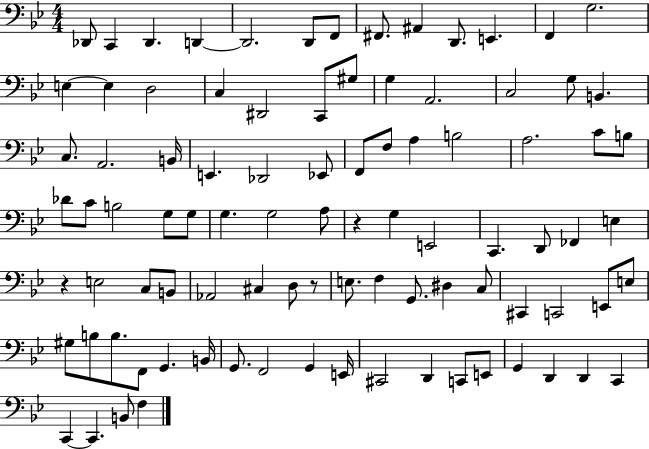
Db2/e C2/q Db2/q. D2/q D2/h. D2/e F2/e F#2/e. A#2/q D2/e. E2/q. F2/q G3/h. E3/q E3/q D3/h C3/q D#2/h C2/e G#3/e G3/q A2/h. C3/h G3/e B2/q. C3/e. A2/h. B2/s E2/q. Db2/h Eb2/e F2/e F3/e A3/q B3/h A3/h. C4/e B3/e Db4/e C4/e B3/h G3/e G3/e G3/q. G3/h A3/e R/q G3/q E2/h C2/q. D2/e Fb2/q E3/q R/q E3/h C3/e B2/e Ab2/h C#3/q D3/e R/e E3/e. F3/q G2/e. D#3/q C3/e C#2/q C2/h E2/e E3/e G#3/e B3/e B3/e. F2/e G2/q. B2/s G2/e. F2/h G2/q E2/s C#2/h D2/q C2/e E2/e G2/q D2/q D2/q C2/q C2/q C2/q. B2/e F3/q